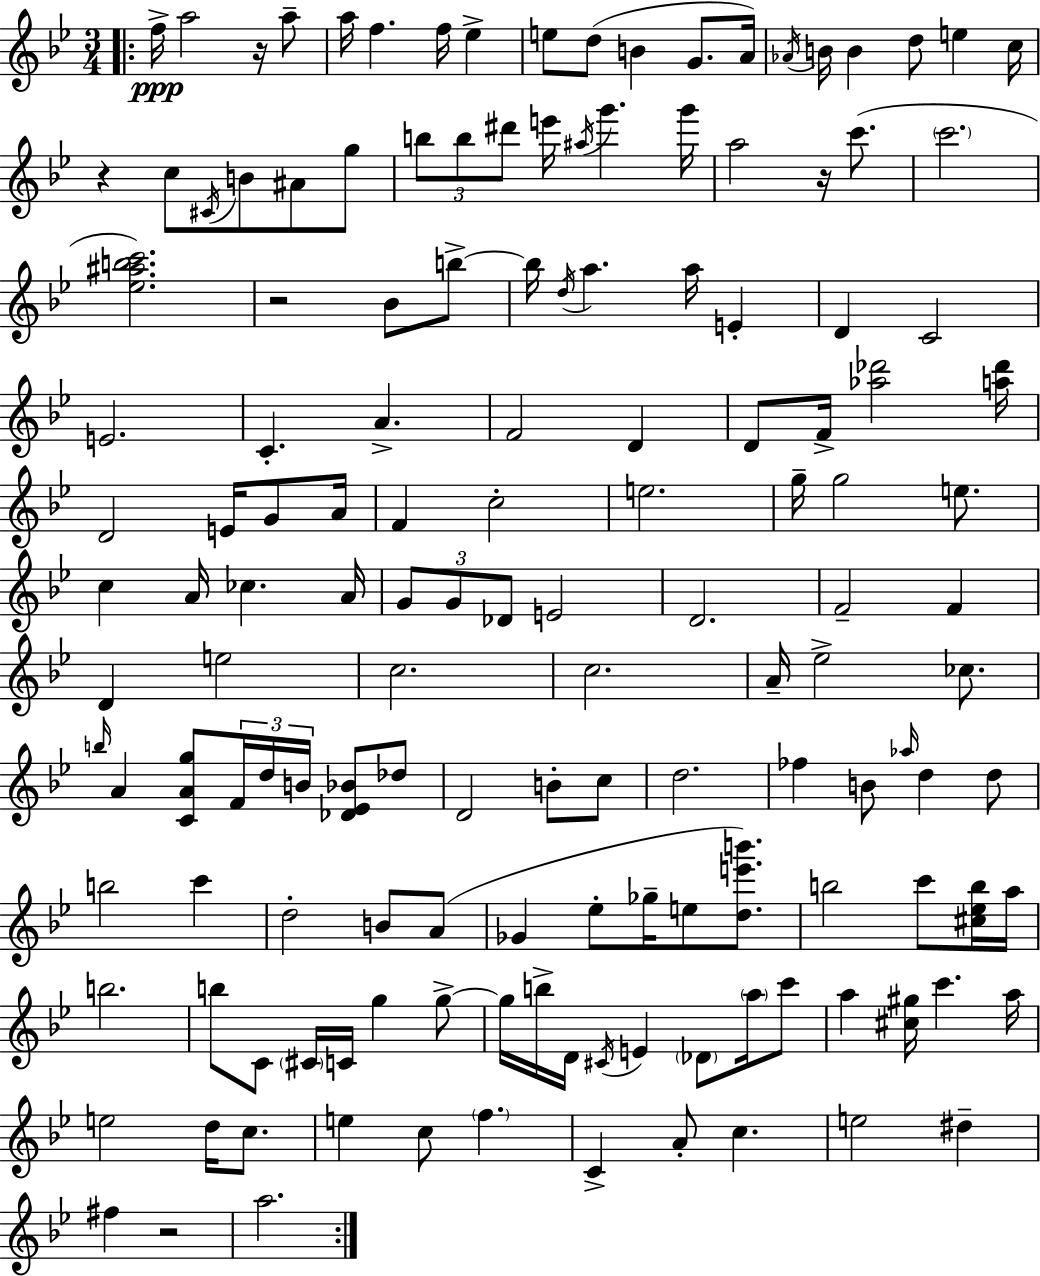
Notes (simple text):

F5/s A5/h R/s A5/e A5/s F5/q. F5/s Eb5/q E5/e D5/e B4/q G4/e. A4/s {Ab4/s} B4/s B4/q D5/e E5/q C5/s R/q C5/e {C#4/s} B4/e A#4/e G5/e 3(B5/e B5/e D#6/e) E6/s {A#5/s} G6/q. G6/s A5/h R/s C6/e. C6/h. [Eb5,A#5,B5,C6]/h. R/h Bb4/e B5/e B5/s {D5/s} A5/q. A5/s E4/q D4/q C4/h E4/h. C4/q. A4/q. F4/h D4/q D4/e F4/s [Ab5,Db6]/h [A5,Db6]/s D4/h E4/s G4/e A4/s F4/q C5/h E5/h. G5/s G5/h E5/e. C5/q A4/s Cb5/q. A4/s 3(G4/e G4/e Db4/e) E4/h D4/h. F4/h F4/q D4/q E5/h C5/h. C5/h. A4/s Eb5/h Cb5/e. {B5/s} A4/q [C4,A4,G5]/e 3(F4/s D5/s B4/s) [Db4,Eb4,Bb4]/e Db5/e D4/h B4/e C5/e D5/h. Fb5/q B4/e {Ab5/s} D5/q D5/e B5/h C6/q D5/h B4/e A4/e Gb4/q Eb5/e Gb5/s E5/e [D5,E6,B6]/e. B5/h C6/e [C#5,Eb5,B5]/s A5/s B5/h. B5/e C4/e C#4/s C4/s G5/q G5/e G5/s B5/s D4/s {C#4/s} E4/q Db4/e A5/s C6/e A5/q [C#5,G#5]/s C6/q. A5/s E5/h D5/s C5/e. E5/q C5/e F5/q. C4/q A4/e C5/q. E5/h D#5/q F#5/q R/h A5/h.